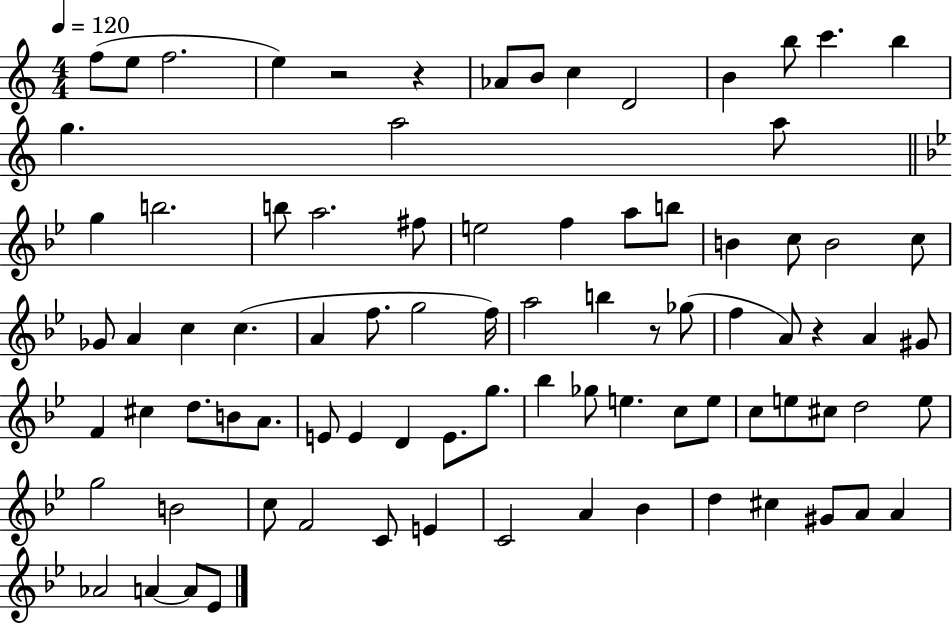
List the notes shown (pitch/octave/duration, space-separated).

F5/e E5/e F5/h. E5/q R/h R/q Ab4/e B4/e C5/q D4/h B4/q B5/e C6/q. B5/q G5/q. A5/h A5/e G5/q B5/h. B5/e A5/h. F#5/e E5/h F5/q A5/e B5/e B4/q C5/e B4/h C5/e Gb4/e A4/q C5/q C5/q. A4/q F5/e. G5/h F5/s A5/h B5/q R/e Gb5/e F5/q A4/e R/q A4/q G#4/e F4/q C#5/q D5/e. B4/e A4/e. E4/e E4/q D4/q E4/e. G5/e. Bb5/q Gb5/e E5/q. C5/e E5/e C5/e E5/e C#5/e D5/h E5/e G5/h B4/h C5/e F4/h C4/e E4/q C4/h A4/q Bb4/q D5/q C#5/q G#4/e A4/e A4/q Ab4/h A4/q A4/e Eb4/e